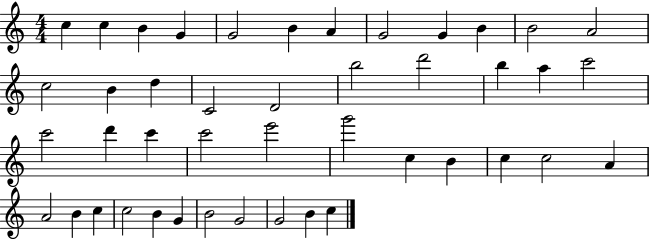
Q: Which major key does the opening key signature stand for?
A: C major